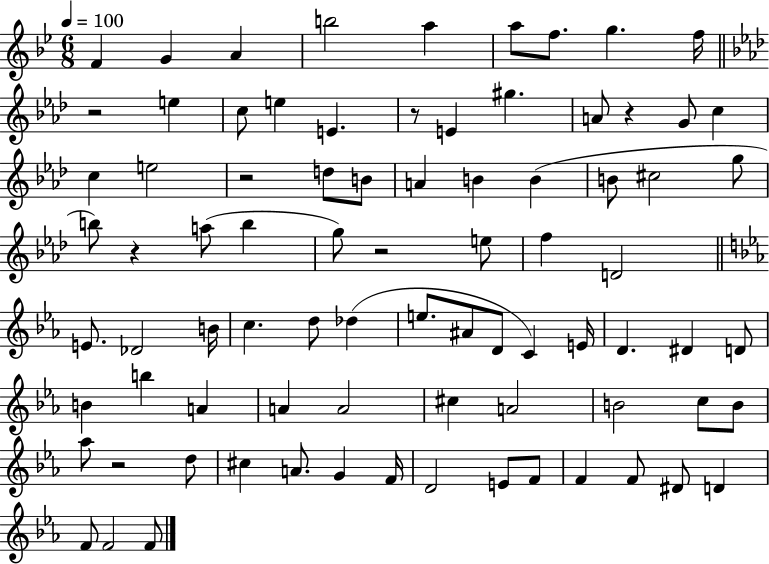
X:1
T:
M:6/8
L:1/8
Q:1/4=100
K:Bb
F2 G2 A2 | =b4 a2 | a f3/2 g3 f/2 ||
K:Ab
z4 =e2 | c =e2 =E3 | z =E2 ^g3 | =A z2 G c2 |
c2 =e4 | z4 =d =B | =A2 =B2 (=B2 | =B ^c4 g |
=b) z2 (=a =b2 | g) z4 =e | f2 =D4 ||
K:Cm
=E3/2 _D4 =B/2 | c3 d (_d2 | =e3/2 ^A D C2) =E/2 | D3 ^D2 =D |
=B2 =b2 =A2 | =A2 =A4 | ^c2 =A4 | =B4 c =B |
a z4 d | ^c2 =A3/2 G2 F/2 | D4 =E F | F2 F ^D =D2 |
F F4 F |]